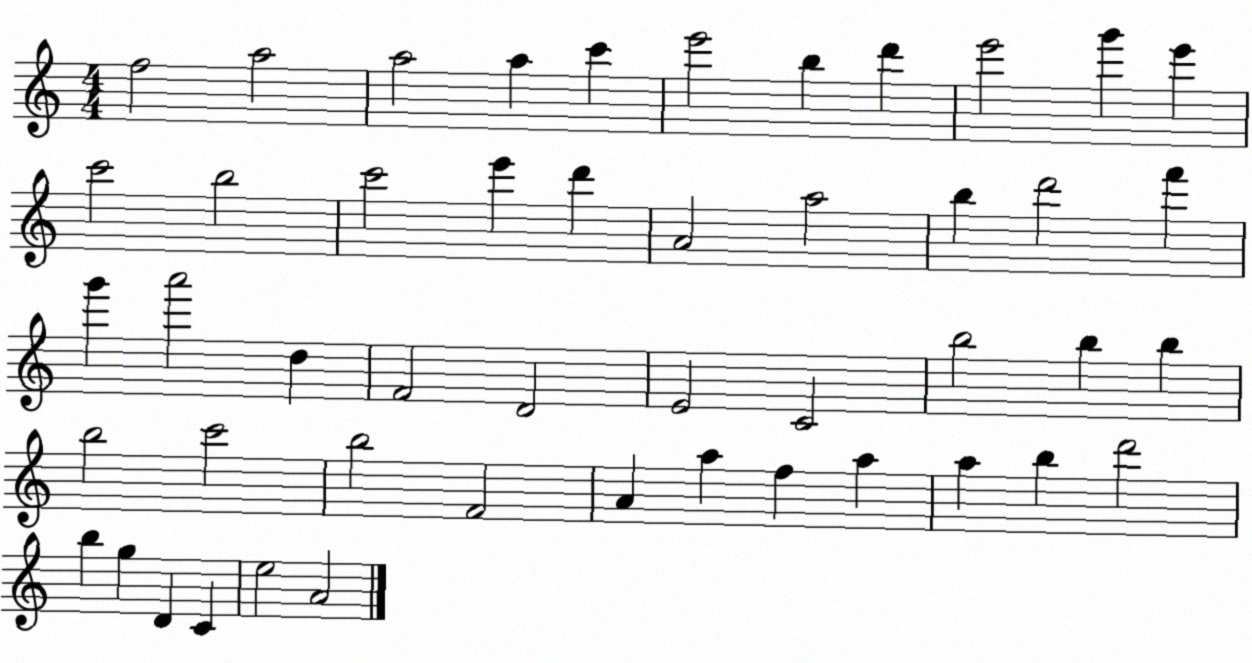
X:1
T:
M:4/4
L:1/8
K:C
f4 a4 | a4 a2 c'2 | e'4 b2 d'2 | e'4 g'2 e'2 |
c'4 b4 | c'4 e'2 d'2 | A4 a4 | b2 d'4 f'2 |
g'2 a'4 d2 | F4 D4 | E4 C4 | b4 b2 b2 |
b4 c'4 | b4 F4 | A2 a2 f2 a2 | a2 b2 d'4 |
b2 g2 D2 C2 | e4 A4 |]